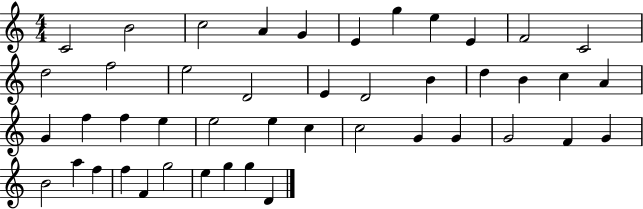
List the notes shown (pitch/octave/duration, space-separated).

C4/h B4/h C5/h A4/q G4/q E4/q G5/q E5/q E4/q F4/h C4/h D5/h F5/h E5/h D4/h E4/q D4/h B4/q D5/q B4/q C5/q A4/q G4/q F5/q F5/q E5/q E5/h E5/q C5/q C5/h G4/q G4/q G4/h F4/q G4/q B4/h A5/q F5/q F5/q F4/q G5/h E5/q G5/q G5/q D4/q